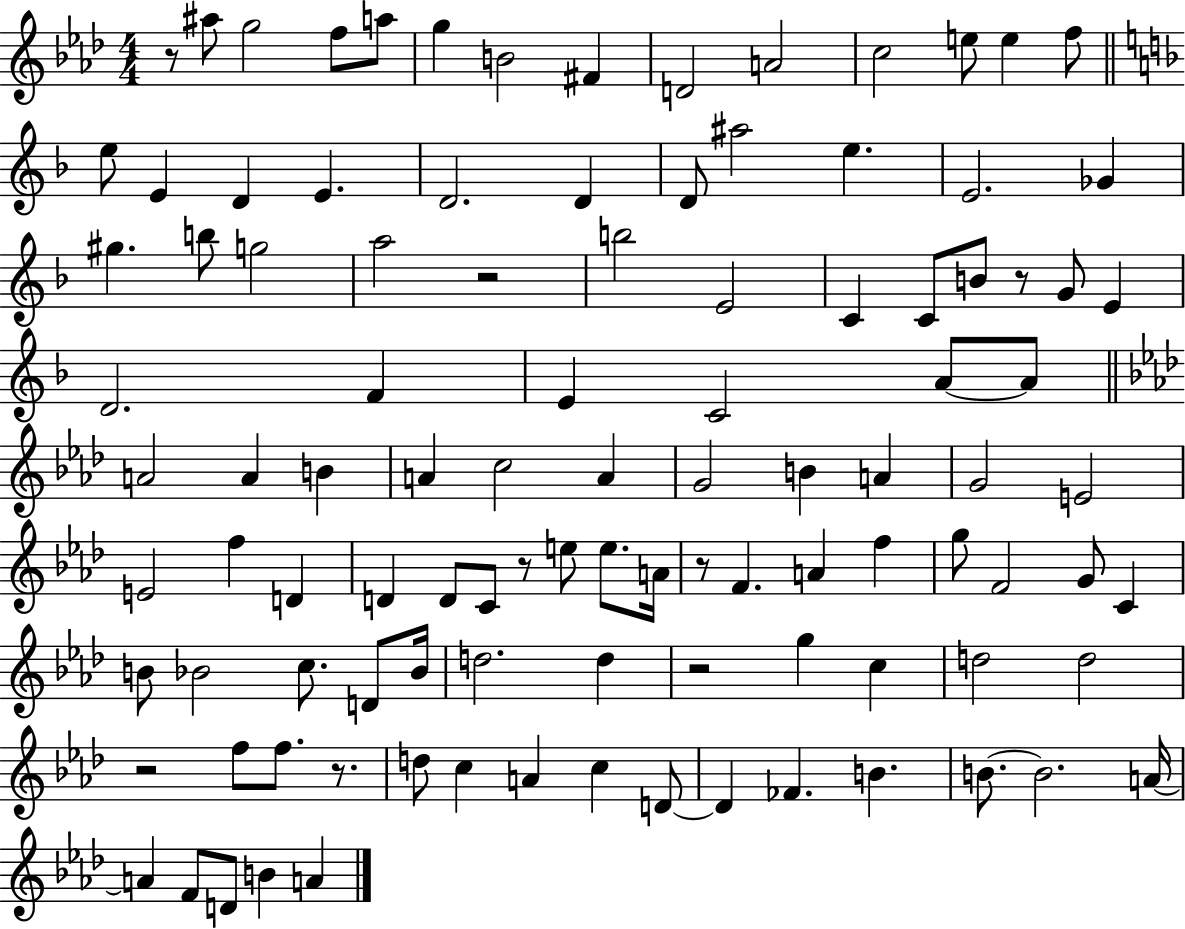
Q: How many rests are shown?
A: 8